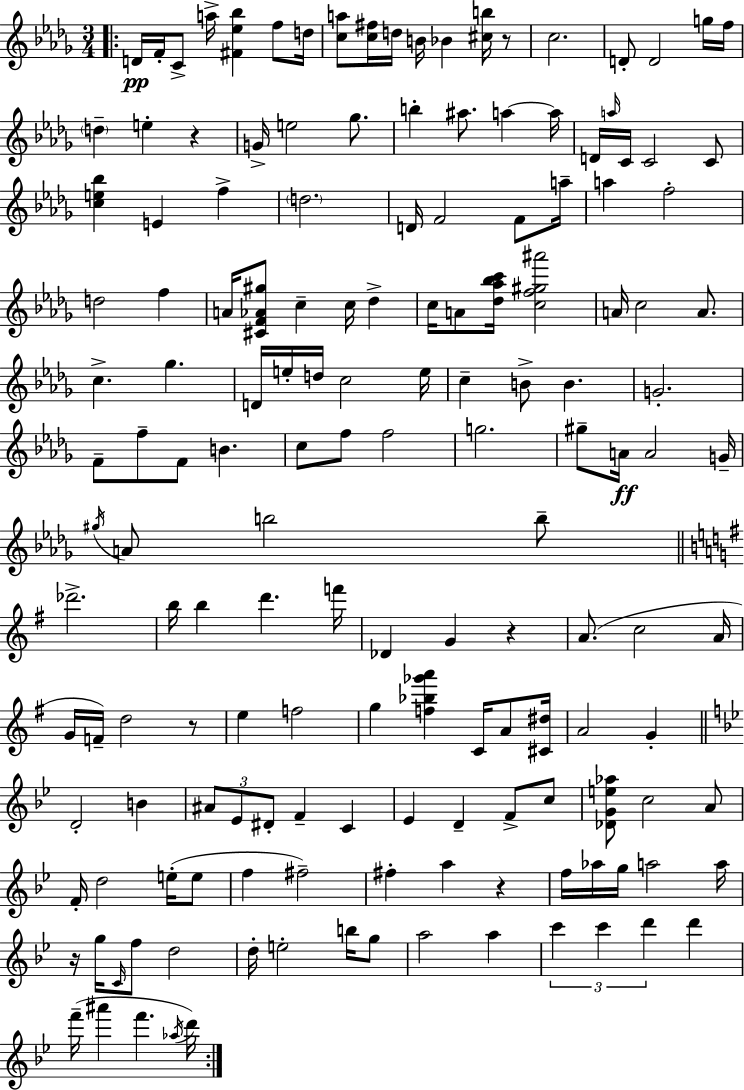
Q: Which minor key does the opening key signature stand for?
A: Bb minor